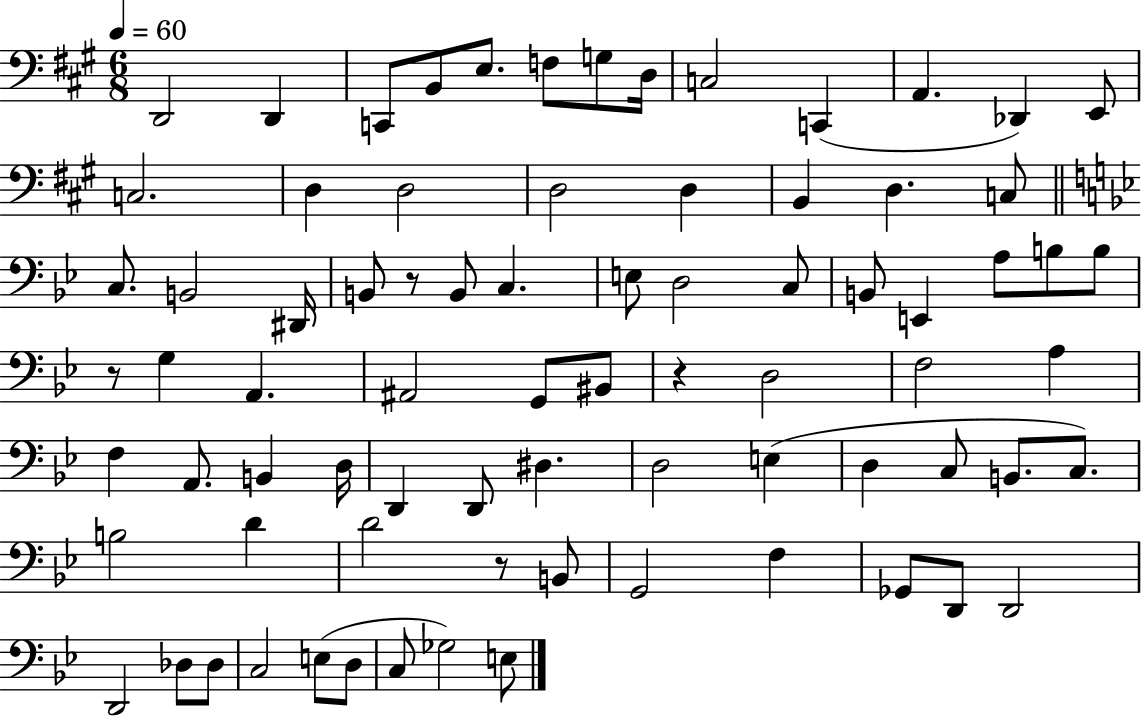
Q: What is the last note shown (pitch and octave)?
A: E3